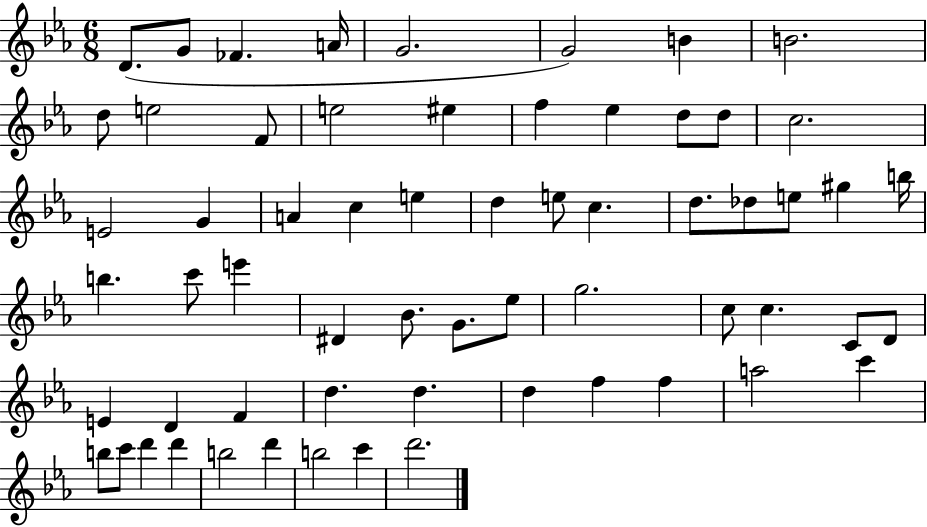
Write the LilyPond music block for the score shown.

{
  \clef treble
  \numericTimeSignature
  \time 6/8
  \key ees \major
  d'8.( g'8 fes'4. a'16 | g'2. | g'2) b'4 | b'2. | \break d''8 e''2 f'8 | e''2 eis''4 | f''4 ees''4 d''8 d''8 | c''2. | \break e'2 g'4 | a'4 c''4 e''4 | d''4 e''8 c''4. | d''8. des''8 e''8 gis''4 b''16 | \break b''4. c'''8 e'''4 | dis'4 bes'8. g'8. ees''8 | g''2. | c''8 c''4. c'8 d'8 | \break e'4 d'4 f'4 | d''4. d''4. | d''4 f''4 f''4 | a''2 c'''4 | \break b''8 c'''8 d'''4 d'''4 | b''2 d'''4 | b''2 c'''4 | d'''2. | \break \bar "|."
}